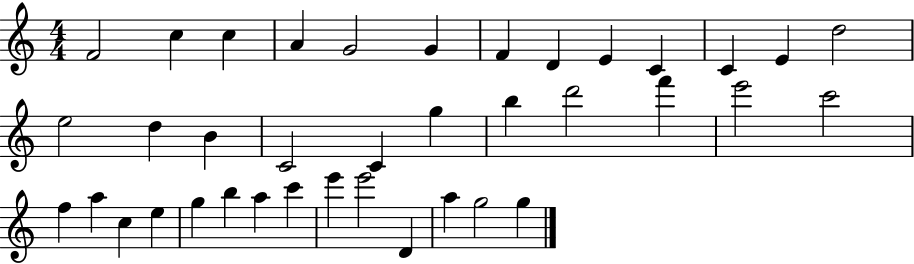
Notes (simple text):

F4/h C5/q C5/q A4/q G4/h G4/q F4/q D4/q E4/q C4/q C4/q E4/q D5/h E5/h D5/q B4/q C4/h C4/q G5/q B5/q D6/h F6/q E6/h C6/h F5/q A5/q C5/q E5/q G5/q B5/q A5/q C6/q E6/q E6/h D4/q A5/q G5/h G5/q